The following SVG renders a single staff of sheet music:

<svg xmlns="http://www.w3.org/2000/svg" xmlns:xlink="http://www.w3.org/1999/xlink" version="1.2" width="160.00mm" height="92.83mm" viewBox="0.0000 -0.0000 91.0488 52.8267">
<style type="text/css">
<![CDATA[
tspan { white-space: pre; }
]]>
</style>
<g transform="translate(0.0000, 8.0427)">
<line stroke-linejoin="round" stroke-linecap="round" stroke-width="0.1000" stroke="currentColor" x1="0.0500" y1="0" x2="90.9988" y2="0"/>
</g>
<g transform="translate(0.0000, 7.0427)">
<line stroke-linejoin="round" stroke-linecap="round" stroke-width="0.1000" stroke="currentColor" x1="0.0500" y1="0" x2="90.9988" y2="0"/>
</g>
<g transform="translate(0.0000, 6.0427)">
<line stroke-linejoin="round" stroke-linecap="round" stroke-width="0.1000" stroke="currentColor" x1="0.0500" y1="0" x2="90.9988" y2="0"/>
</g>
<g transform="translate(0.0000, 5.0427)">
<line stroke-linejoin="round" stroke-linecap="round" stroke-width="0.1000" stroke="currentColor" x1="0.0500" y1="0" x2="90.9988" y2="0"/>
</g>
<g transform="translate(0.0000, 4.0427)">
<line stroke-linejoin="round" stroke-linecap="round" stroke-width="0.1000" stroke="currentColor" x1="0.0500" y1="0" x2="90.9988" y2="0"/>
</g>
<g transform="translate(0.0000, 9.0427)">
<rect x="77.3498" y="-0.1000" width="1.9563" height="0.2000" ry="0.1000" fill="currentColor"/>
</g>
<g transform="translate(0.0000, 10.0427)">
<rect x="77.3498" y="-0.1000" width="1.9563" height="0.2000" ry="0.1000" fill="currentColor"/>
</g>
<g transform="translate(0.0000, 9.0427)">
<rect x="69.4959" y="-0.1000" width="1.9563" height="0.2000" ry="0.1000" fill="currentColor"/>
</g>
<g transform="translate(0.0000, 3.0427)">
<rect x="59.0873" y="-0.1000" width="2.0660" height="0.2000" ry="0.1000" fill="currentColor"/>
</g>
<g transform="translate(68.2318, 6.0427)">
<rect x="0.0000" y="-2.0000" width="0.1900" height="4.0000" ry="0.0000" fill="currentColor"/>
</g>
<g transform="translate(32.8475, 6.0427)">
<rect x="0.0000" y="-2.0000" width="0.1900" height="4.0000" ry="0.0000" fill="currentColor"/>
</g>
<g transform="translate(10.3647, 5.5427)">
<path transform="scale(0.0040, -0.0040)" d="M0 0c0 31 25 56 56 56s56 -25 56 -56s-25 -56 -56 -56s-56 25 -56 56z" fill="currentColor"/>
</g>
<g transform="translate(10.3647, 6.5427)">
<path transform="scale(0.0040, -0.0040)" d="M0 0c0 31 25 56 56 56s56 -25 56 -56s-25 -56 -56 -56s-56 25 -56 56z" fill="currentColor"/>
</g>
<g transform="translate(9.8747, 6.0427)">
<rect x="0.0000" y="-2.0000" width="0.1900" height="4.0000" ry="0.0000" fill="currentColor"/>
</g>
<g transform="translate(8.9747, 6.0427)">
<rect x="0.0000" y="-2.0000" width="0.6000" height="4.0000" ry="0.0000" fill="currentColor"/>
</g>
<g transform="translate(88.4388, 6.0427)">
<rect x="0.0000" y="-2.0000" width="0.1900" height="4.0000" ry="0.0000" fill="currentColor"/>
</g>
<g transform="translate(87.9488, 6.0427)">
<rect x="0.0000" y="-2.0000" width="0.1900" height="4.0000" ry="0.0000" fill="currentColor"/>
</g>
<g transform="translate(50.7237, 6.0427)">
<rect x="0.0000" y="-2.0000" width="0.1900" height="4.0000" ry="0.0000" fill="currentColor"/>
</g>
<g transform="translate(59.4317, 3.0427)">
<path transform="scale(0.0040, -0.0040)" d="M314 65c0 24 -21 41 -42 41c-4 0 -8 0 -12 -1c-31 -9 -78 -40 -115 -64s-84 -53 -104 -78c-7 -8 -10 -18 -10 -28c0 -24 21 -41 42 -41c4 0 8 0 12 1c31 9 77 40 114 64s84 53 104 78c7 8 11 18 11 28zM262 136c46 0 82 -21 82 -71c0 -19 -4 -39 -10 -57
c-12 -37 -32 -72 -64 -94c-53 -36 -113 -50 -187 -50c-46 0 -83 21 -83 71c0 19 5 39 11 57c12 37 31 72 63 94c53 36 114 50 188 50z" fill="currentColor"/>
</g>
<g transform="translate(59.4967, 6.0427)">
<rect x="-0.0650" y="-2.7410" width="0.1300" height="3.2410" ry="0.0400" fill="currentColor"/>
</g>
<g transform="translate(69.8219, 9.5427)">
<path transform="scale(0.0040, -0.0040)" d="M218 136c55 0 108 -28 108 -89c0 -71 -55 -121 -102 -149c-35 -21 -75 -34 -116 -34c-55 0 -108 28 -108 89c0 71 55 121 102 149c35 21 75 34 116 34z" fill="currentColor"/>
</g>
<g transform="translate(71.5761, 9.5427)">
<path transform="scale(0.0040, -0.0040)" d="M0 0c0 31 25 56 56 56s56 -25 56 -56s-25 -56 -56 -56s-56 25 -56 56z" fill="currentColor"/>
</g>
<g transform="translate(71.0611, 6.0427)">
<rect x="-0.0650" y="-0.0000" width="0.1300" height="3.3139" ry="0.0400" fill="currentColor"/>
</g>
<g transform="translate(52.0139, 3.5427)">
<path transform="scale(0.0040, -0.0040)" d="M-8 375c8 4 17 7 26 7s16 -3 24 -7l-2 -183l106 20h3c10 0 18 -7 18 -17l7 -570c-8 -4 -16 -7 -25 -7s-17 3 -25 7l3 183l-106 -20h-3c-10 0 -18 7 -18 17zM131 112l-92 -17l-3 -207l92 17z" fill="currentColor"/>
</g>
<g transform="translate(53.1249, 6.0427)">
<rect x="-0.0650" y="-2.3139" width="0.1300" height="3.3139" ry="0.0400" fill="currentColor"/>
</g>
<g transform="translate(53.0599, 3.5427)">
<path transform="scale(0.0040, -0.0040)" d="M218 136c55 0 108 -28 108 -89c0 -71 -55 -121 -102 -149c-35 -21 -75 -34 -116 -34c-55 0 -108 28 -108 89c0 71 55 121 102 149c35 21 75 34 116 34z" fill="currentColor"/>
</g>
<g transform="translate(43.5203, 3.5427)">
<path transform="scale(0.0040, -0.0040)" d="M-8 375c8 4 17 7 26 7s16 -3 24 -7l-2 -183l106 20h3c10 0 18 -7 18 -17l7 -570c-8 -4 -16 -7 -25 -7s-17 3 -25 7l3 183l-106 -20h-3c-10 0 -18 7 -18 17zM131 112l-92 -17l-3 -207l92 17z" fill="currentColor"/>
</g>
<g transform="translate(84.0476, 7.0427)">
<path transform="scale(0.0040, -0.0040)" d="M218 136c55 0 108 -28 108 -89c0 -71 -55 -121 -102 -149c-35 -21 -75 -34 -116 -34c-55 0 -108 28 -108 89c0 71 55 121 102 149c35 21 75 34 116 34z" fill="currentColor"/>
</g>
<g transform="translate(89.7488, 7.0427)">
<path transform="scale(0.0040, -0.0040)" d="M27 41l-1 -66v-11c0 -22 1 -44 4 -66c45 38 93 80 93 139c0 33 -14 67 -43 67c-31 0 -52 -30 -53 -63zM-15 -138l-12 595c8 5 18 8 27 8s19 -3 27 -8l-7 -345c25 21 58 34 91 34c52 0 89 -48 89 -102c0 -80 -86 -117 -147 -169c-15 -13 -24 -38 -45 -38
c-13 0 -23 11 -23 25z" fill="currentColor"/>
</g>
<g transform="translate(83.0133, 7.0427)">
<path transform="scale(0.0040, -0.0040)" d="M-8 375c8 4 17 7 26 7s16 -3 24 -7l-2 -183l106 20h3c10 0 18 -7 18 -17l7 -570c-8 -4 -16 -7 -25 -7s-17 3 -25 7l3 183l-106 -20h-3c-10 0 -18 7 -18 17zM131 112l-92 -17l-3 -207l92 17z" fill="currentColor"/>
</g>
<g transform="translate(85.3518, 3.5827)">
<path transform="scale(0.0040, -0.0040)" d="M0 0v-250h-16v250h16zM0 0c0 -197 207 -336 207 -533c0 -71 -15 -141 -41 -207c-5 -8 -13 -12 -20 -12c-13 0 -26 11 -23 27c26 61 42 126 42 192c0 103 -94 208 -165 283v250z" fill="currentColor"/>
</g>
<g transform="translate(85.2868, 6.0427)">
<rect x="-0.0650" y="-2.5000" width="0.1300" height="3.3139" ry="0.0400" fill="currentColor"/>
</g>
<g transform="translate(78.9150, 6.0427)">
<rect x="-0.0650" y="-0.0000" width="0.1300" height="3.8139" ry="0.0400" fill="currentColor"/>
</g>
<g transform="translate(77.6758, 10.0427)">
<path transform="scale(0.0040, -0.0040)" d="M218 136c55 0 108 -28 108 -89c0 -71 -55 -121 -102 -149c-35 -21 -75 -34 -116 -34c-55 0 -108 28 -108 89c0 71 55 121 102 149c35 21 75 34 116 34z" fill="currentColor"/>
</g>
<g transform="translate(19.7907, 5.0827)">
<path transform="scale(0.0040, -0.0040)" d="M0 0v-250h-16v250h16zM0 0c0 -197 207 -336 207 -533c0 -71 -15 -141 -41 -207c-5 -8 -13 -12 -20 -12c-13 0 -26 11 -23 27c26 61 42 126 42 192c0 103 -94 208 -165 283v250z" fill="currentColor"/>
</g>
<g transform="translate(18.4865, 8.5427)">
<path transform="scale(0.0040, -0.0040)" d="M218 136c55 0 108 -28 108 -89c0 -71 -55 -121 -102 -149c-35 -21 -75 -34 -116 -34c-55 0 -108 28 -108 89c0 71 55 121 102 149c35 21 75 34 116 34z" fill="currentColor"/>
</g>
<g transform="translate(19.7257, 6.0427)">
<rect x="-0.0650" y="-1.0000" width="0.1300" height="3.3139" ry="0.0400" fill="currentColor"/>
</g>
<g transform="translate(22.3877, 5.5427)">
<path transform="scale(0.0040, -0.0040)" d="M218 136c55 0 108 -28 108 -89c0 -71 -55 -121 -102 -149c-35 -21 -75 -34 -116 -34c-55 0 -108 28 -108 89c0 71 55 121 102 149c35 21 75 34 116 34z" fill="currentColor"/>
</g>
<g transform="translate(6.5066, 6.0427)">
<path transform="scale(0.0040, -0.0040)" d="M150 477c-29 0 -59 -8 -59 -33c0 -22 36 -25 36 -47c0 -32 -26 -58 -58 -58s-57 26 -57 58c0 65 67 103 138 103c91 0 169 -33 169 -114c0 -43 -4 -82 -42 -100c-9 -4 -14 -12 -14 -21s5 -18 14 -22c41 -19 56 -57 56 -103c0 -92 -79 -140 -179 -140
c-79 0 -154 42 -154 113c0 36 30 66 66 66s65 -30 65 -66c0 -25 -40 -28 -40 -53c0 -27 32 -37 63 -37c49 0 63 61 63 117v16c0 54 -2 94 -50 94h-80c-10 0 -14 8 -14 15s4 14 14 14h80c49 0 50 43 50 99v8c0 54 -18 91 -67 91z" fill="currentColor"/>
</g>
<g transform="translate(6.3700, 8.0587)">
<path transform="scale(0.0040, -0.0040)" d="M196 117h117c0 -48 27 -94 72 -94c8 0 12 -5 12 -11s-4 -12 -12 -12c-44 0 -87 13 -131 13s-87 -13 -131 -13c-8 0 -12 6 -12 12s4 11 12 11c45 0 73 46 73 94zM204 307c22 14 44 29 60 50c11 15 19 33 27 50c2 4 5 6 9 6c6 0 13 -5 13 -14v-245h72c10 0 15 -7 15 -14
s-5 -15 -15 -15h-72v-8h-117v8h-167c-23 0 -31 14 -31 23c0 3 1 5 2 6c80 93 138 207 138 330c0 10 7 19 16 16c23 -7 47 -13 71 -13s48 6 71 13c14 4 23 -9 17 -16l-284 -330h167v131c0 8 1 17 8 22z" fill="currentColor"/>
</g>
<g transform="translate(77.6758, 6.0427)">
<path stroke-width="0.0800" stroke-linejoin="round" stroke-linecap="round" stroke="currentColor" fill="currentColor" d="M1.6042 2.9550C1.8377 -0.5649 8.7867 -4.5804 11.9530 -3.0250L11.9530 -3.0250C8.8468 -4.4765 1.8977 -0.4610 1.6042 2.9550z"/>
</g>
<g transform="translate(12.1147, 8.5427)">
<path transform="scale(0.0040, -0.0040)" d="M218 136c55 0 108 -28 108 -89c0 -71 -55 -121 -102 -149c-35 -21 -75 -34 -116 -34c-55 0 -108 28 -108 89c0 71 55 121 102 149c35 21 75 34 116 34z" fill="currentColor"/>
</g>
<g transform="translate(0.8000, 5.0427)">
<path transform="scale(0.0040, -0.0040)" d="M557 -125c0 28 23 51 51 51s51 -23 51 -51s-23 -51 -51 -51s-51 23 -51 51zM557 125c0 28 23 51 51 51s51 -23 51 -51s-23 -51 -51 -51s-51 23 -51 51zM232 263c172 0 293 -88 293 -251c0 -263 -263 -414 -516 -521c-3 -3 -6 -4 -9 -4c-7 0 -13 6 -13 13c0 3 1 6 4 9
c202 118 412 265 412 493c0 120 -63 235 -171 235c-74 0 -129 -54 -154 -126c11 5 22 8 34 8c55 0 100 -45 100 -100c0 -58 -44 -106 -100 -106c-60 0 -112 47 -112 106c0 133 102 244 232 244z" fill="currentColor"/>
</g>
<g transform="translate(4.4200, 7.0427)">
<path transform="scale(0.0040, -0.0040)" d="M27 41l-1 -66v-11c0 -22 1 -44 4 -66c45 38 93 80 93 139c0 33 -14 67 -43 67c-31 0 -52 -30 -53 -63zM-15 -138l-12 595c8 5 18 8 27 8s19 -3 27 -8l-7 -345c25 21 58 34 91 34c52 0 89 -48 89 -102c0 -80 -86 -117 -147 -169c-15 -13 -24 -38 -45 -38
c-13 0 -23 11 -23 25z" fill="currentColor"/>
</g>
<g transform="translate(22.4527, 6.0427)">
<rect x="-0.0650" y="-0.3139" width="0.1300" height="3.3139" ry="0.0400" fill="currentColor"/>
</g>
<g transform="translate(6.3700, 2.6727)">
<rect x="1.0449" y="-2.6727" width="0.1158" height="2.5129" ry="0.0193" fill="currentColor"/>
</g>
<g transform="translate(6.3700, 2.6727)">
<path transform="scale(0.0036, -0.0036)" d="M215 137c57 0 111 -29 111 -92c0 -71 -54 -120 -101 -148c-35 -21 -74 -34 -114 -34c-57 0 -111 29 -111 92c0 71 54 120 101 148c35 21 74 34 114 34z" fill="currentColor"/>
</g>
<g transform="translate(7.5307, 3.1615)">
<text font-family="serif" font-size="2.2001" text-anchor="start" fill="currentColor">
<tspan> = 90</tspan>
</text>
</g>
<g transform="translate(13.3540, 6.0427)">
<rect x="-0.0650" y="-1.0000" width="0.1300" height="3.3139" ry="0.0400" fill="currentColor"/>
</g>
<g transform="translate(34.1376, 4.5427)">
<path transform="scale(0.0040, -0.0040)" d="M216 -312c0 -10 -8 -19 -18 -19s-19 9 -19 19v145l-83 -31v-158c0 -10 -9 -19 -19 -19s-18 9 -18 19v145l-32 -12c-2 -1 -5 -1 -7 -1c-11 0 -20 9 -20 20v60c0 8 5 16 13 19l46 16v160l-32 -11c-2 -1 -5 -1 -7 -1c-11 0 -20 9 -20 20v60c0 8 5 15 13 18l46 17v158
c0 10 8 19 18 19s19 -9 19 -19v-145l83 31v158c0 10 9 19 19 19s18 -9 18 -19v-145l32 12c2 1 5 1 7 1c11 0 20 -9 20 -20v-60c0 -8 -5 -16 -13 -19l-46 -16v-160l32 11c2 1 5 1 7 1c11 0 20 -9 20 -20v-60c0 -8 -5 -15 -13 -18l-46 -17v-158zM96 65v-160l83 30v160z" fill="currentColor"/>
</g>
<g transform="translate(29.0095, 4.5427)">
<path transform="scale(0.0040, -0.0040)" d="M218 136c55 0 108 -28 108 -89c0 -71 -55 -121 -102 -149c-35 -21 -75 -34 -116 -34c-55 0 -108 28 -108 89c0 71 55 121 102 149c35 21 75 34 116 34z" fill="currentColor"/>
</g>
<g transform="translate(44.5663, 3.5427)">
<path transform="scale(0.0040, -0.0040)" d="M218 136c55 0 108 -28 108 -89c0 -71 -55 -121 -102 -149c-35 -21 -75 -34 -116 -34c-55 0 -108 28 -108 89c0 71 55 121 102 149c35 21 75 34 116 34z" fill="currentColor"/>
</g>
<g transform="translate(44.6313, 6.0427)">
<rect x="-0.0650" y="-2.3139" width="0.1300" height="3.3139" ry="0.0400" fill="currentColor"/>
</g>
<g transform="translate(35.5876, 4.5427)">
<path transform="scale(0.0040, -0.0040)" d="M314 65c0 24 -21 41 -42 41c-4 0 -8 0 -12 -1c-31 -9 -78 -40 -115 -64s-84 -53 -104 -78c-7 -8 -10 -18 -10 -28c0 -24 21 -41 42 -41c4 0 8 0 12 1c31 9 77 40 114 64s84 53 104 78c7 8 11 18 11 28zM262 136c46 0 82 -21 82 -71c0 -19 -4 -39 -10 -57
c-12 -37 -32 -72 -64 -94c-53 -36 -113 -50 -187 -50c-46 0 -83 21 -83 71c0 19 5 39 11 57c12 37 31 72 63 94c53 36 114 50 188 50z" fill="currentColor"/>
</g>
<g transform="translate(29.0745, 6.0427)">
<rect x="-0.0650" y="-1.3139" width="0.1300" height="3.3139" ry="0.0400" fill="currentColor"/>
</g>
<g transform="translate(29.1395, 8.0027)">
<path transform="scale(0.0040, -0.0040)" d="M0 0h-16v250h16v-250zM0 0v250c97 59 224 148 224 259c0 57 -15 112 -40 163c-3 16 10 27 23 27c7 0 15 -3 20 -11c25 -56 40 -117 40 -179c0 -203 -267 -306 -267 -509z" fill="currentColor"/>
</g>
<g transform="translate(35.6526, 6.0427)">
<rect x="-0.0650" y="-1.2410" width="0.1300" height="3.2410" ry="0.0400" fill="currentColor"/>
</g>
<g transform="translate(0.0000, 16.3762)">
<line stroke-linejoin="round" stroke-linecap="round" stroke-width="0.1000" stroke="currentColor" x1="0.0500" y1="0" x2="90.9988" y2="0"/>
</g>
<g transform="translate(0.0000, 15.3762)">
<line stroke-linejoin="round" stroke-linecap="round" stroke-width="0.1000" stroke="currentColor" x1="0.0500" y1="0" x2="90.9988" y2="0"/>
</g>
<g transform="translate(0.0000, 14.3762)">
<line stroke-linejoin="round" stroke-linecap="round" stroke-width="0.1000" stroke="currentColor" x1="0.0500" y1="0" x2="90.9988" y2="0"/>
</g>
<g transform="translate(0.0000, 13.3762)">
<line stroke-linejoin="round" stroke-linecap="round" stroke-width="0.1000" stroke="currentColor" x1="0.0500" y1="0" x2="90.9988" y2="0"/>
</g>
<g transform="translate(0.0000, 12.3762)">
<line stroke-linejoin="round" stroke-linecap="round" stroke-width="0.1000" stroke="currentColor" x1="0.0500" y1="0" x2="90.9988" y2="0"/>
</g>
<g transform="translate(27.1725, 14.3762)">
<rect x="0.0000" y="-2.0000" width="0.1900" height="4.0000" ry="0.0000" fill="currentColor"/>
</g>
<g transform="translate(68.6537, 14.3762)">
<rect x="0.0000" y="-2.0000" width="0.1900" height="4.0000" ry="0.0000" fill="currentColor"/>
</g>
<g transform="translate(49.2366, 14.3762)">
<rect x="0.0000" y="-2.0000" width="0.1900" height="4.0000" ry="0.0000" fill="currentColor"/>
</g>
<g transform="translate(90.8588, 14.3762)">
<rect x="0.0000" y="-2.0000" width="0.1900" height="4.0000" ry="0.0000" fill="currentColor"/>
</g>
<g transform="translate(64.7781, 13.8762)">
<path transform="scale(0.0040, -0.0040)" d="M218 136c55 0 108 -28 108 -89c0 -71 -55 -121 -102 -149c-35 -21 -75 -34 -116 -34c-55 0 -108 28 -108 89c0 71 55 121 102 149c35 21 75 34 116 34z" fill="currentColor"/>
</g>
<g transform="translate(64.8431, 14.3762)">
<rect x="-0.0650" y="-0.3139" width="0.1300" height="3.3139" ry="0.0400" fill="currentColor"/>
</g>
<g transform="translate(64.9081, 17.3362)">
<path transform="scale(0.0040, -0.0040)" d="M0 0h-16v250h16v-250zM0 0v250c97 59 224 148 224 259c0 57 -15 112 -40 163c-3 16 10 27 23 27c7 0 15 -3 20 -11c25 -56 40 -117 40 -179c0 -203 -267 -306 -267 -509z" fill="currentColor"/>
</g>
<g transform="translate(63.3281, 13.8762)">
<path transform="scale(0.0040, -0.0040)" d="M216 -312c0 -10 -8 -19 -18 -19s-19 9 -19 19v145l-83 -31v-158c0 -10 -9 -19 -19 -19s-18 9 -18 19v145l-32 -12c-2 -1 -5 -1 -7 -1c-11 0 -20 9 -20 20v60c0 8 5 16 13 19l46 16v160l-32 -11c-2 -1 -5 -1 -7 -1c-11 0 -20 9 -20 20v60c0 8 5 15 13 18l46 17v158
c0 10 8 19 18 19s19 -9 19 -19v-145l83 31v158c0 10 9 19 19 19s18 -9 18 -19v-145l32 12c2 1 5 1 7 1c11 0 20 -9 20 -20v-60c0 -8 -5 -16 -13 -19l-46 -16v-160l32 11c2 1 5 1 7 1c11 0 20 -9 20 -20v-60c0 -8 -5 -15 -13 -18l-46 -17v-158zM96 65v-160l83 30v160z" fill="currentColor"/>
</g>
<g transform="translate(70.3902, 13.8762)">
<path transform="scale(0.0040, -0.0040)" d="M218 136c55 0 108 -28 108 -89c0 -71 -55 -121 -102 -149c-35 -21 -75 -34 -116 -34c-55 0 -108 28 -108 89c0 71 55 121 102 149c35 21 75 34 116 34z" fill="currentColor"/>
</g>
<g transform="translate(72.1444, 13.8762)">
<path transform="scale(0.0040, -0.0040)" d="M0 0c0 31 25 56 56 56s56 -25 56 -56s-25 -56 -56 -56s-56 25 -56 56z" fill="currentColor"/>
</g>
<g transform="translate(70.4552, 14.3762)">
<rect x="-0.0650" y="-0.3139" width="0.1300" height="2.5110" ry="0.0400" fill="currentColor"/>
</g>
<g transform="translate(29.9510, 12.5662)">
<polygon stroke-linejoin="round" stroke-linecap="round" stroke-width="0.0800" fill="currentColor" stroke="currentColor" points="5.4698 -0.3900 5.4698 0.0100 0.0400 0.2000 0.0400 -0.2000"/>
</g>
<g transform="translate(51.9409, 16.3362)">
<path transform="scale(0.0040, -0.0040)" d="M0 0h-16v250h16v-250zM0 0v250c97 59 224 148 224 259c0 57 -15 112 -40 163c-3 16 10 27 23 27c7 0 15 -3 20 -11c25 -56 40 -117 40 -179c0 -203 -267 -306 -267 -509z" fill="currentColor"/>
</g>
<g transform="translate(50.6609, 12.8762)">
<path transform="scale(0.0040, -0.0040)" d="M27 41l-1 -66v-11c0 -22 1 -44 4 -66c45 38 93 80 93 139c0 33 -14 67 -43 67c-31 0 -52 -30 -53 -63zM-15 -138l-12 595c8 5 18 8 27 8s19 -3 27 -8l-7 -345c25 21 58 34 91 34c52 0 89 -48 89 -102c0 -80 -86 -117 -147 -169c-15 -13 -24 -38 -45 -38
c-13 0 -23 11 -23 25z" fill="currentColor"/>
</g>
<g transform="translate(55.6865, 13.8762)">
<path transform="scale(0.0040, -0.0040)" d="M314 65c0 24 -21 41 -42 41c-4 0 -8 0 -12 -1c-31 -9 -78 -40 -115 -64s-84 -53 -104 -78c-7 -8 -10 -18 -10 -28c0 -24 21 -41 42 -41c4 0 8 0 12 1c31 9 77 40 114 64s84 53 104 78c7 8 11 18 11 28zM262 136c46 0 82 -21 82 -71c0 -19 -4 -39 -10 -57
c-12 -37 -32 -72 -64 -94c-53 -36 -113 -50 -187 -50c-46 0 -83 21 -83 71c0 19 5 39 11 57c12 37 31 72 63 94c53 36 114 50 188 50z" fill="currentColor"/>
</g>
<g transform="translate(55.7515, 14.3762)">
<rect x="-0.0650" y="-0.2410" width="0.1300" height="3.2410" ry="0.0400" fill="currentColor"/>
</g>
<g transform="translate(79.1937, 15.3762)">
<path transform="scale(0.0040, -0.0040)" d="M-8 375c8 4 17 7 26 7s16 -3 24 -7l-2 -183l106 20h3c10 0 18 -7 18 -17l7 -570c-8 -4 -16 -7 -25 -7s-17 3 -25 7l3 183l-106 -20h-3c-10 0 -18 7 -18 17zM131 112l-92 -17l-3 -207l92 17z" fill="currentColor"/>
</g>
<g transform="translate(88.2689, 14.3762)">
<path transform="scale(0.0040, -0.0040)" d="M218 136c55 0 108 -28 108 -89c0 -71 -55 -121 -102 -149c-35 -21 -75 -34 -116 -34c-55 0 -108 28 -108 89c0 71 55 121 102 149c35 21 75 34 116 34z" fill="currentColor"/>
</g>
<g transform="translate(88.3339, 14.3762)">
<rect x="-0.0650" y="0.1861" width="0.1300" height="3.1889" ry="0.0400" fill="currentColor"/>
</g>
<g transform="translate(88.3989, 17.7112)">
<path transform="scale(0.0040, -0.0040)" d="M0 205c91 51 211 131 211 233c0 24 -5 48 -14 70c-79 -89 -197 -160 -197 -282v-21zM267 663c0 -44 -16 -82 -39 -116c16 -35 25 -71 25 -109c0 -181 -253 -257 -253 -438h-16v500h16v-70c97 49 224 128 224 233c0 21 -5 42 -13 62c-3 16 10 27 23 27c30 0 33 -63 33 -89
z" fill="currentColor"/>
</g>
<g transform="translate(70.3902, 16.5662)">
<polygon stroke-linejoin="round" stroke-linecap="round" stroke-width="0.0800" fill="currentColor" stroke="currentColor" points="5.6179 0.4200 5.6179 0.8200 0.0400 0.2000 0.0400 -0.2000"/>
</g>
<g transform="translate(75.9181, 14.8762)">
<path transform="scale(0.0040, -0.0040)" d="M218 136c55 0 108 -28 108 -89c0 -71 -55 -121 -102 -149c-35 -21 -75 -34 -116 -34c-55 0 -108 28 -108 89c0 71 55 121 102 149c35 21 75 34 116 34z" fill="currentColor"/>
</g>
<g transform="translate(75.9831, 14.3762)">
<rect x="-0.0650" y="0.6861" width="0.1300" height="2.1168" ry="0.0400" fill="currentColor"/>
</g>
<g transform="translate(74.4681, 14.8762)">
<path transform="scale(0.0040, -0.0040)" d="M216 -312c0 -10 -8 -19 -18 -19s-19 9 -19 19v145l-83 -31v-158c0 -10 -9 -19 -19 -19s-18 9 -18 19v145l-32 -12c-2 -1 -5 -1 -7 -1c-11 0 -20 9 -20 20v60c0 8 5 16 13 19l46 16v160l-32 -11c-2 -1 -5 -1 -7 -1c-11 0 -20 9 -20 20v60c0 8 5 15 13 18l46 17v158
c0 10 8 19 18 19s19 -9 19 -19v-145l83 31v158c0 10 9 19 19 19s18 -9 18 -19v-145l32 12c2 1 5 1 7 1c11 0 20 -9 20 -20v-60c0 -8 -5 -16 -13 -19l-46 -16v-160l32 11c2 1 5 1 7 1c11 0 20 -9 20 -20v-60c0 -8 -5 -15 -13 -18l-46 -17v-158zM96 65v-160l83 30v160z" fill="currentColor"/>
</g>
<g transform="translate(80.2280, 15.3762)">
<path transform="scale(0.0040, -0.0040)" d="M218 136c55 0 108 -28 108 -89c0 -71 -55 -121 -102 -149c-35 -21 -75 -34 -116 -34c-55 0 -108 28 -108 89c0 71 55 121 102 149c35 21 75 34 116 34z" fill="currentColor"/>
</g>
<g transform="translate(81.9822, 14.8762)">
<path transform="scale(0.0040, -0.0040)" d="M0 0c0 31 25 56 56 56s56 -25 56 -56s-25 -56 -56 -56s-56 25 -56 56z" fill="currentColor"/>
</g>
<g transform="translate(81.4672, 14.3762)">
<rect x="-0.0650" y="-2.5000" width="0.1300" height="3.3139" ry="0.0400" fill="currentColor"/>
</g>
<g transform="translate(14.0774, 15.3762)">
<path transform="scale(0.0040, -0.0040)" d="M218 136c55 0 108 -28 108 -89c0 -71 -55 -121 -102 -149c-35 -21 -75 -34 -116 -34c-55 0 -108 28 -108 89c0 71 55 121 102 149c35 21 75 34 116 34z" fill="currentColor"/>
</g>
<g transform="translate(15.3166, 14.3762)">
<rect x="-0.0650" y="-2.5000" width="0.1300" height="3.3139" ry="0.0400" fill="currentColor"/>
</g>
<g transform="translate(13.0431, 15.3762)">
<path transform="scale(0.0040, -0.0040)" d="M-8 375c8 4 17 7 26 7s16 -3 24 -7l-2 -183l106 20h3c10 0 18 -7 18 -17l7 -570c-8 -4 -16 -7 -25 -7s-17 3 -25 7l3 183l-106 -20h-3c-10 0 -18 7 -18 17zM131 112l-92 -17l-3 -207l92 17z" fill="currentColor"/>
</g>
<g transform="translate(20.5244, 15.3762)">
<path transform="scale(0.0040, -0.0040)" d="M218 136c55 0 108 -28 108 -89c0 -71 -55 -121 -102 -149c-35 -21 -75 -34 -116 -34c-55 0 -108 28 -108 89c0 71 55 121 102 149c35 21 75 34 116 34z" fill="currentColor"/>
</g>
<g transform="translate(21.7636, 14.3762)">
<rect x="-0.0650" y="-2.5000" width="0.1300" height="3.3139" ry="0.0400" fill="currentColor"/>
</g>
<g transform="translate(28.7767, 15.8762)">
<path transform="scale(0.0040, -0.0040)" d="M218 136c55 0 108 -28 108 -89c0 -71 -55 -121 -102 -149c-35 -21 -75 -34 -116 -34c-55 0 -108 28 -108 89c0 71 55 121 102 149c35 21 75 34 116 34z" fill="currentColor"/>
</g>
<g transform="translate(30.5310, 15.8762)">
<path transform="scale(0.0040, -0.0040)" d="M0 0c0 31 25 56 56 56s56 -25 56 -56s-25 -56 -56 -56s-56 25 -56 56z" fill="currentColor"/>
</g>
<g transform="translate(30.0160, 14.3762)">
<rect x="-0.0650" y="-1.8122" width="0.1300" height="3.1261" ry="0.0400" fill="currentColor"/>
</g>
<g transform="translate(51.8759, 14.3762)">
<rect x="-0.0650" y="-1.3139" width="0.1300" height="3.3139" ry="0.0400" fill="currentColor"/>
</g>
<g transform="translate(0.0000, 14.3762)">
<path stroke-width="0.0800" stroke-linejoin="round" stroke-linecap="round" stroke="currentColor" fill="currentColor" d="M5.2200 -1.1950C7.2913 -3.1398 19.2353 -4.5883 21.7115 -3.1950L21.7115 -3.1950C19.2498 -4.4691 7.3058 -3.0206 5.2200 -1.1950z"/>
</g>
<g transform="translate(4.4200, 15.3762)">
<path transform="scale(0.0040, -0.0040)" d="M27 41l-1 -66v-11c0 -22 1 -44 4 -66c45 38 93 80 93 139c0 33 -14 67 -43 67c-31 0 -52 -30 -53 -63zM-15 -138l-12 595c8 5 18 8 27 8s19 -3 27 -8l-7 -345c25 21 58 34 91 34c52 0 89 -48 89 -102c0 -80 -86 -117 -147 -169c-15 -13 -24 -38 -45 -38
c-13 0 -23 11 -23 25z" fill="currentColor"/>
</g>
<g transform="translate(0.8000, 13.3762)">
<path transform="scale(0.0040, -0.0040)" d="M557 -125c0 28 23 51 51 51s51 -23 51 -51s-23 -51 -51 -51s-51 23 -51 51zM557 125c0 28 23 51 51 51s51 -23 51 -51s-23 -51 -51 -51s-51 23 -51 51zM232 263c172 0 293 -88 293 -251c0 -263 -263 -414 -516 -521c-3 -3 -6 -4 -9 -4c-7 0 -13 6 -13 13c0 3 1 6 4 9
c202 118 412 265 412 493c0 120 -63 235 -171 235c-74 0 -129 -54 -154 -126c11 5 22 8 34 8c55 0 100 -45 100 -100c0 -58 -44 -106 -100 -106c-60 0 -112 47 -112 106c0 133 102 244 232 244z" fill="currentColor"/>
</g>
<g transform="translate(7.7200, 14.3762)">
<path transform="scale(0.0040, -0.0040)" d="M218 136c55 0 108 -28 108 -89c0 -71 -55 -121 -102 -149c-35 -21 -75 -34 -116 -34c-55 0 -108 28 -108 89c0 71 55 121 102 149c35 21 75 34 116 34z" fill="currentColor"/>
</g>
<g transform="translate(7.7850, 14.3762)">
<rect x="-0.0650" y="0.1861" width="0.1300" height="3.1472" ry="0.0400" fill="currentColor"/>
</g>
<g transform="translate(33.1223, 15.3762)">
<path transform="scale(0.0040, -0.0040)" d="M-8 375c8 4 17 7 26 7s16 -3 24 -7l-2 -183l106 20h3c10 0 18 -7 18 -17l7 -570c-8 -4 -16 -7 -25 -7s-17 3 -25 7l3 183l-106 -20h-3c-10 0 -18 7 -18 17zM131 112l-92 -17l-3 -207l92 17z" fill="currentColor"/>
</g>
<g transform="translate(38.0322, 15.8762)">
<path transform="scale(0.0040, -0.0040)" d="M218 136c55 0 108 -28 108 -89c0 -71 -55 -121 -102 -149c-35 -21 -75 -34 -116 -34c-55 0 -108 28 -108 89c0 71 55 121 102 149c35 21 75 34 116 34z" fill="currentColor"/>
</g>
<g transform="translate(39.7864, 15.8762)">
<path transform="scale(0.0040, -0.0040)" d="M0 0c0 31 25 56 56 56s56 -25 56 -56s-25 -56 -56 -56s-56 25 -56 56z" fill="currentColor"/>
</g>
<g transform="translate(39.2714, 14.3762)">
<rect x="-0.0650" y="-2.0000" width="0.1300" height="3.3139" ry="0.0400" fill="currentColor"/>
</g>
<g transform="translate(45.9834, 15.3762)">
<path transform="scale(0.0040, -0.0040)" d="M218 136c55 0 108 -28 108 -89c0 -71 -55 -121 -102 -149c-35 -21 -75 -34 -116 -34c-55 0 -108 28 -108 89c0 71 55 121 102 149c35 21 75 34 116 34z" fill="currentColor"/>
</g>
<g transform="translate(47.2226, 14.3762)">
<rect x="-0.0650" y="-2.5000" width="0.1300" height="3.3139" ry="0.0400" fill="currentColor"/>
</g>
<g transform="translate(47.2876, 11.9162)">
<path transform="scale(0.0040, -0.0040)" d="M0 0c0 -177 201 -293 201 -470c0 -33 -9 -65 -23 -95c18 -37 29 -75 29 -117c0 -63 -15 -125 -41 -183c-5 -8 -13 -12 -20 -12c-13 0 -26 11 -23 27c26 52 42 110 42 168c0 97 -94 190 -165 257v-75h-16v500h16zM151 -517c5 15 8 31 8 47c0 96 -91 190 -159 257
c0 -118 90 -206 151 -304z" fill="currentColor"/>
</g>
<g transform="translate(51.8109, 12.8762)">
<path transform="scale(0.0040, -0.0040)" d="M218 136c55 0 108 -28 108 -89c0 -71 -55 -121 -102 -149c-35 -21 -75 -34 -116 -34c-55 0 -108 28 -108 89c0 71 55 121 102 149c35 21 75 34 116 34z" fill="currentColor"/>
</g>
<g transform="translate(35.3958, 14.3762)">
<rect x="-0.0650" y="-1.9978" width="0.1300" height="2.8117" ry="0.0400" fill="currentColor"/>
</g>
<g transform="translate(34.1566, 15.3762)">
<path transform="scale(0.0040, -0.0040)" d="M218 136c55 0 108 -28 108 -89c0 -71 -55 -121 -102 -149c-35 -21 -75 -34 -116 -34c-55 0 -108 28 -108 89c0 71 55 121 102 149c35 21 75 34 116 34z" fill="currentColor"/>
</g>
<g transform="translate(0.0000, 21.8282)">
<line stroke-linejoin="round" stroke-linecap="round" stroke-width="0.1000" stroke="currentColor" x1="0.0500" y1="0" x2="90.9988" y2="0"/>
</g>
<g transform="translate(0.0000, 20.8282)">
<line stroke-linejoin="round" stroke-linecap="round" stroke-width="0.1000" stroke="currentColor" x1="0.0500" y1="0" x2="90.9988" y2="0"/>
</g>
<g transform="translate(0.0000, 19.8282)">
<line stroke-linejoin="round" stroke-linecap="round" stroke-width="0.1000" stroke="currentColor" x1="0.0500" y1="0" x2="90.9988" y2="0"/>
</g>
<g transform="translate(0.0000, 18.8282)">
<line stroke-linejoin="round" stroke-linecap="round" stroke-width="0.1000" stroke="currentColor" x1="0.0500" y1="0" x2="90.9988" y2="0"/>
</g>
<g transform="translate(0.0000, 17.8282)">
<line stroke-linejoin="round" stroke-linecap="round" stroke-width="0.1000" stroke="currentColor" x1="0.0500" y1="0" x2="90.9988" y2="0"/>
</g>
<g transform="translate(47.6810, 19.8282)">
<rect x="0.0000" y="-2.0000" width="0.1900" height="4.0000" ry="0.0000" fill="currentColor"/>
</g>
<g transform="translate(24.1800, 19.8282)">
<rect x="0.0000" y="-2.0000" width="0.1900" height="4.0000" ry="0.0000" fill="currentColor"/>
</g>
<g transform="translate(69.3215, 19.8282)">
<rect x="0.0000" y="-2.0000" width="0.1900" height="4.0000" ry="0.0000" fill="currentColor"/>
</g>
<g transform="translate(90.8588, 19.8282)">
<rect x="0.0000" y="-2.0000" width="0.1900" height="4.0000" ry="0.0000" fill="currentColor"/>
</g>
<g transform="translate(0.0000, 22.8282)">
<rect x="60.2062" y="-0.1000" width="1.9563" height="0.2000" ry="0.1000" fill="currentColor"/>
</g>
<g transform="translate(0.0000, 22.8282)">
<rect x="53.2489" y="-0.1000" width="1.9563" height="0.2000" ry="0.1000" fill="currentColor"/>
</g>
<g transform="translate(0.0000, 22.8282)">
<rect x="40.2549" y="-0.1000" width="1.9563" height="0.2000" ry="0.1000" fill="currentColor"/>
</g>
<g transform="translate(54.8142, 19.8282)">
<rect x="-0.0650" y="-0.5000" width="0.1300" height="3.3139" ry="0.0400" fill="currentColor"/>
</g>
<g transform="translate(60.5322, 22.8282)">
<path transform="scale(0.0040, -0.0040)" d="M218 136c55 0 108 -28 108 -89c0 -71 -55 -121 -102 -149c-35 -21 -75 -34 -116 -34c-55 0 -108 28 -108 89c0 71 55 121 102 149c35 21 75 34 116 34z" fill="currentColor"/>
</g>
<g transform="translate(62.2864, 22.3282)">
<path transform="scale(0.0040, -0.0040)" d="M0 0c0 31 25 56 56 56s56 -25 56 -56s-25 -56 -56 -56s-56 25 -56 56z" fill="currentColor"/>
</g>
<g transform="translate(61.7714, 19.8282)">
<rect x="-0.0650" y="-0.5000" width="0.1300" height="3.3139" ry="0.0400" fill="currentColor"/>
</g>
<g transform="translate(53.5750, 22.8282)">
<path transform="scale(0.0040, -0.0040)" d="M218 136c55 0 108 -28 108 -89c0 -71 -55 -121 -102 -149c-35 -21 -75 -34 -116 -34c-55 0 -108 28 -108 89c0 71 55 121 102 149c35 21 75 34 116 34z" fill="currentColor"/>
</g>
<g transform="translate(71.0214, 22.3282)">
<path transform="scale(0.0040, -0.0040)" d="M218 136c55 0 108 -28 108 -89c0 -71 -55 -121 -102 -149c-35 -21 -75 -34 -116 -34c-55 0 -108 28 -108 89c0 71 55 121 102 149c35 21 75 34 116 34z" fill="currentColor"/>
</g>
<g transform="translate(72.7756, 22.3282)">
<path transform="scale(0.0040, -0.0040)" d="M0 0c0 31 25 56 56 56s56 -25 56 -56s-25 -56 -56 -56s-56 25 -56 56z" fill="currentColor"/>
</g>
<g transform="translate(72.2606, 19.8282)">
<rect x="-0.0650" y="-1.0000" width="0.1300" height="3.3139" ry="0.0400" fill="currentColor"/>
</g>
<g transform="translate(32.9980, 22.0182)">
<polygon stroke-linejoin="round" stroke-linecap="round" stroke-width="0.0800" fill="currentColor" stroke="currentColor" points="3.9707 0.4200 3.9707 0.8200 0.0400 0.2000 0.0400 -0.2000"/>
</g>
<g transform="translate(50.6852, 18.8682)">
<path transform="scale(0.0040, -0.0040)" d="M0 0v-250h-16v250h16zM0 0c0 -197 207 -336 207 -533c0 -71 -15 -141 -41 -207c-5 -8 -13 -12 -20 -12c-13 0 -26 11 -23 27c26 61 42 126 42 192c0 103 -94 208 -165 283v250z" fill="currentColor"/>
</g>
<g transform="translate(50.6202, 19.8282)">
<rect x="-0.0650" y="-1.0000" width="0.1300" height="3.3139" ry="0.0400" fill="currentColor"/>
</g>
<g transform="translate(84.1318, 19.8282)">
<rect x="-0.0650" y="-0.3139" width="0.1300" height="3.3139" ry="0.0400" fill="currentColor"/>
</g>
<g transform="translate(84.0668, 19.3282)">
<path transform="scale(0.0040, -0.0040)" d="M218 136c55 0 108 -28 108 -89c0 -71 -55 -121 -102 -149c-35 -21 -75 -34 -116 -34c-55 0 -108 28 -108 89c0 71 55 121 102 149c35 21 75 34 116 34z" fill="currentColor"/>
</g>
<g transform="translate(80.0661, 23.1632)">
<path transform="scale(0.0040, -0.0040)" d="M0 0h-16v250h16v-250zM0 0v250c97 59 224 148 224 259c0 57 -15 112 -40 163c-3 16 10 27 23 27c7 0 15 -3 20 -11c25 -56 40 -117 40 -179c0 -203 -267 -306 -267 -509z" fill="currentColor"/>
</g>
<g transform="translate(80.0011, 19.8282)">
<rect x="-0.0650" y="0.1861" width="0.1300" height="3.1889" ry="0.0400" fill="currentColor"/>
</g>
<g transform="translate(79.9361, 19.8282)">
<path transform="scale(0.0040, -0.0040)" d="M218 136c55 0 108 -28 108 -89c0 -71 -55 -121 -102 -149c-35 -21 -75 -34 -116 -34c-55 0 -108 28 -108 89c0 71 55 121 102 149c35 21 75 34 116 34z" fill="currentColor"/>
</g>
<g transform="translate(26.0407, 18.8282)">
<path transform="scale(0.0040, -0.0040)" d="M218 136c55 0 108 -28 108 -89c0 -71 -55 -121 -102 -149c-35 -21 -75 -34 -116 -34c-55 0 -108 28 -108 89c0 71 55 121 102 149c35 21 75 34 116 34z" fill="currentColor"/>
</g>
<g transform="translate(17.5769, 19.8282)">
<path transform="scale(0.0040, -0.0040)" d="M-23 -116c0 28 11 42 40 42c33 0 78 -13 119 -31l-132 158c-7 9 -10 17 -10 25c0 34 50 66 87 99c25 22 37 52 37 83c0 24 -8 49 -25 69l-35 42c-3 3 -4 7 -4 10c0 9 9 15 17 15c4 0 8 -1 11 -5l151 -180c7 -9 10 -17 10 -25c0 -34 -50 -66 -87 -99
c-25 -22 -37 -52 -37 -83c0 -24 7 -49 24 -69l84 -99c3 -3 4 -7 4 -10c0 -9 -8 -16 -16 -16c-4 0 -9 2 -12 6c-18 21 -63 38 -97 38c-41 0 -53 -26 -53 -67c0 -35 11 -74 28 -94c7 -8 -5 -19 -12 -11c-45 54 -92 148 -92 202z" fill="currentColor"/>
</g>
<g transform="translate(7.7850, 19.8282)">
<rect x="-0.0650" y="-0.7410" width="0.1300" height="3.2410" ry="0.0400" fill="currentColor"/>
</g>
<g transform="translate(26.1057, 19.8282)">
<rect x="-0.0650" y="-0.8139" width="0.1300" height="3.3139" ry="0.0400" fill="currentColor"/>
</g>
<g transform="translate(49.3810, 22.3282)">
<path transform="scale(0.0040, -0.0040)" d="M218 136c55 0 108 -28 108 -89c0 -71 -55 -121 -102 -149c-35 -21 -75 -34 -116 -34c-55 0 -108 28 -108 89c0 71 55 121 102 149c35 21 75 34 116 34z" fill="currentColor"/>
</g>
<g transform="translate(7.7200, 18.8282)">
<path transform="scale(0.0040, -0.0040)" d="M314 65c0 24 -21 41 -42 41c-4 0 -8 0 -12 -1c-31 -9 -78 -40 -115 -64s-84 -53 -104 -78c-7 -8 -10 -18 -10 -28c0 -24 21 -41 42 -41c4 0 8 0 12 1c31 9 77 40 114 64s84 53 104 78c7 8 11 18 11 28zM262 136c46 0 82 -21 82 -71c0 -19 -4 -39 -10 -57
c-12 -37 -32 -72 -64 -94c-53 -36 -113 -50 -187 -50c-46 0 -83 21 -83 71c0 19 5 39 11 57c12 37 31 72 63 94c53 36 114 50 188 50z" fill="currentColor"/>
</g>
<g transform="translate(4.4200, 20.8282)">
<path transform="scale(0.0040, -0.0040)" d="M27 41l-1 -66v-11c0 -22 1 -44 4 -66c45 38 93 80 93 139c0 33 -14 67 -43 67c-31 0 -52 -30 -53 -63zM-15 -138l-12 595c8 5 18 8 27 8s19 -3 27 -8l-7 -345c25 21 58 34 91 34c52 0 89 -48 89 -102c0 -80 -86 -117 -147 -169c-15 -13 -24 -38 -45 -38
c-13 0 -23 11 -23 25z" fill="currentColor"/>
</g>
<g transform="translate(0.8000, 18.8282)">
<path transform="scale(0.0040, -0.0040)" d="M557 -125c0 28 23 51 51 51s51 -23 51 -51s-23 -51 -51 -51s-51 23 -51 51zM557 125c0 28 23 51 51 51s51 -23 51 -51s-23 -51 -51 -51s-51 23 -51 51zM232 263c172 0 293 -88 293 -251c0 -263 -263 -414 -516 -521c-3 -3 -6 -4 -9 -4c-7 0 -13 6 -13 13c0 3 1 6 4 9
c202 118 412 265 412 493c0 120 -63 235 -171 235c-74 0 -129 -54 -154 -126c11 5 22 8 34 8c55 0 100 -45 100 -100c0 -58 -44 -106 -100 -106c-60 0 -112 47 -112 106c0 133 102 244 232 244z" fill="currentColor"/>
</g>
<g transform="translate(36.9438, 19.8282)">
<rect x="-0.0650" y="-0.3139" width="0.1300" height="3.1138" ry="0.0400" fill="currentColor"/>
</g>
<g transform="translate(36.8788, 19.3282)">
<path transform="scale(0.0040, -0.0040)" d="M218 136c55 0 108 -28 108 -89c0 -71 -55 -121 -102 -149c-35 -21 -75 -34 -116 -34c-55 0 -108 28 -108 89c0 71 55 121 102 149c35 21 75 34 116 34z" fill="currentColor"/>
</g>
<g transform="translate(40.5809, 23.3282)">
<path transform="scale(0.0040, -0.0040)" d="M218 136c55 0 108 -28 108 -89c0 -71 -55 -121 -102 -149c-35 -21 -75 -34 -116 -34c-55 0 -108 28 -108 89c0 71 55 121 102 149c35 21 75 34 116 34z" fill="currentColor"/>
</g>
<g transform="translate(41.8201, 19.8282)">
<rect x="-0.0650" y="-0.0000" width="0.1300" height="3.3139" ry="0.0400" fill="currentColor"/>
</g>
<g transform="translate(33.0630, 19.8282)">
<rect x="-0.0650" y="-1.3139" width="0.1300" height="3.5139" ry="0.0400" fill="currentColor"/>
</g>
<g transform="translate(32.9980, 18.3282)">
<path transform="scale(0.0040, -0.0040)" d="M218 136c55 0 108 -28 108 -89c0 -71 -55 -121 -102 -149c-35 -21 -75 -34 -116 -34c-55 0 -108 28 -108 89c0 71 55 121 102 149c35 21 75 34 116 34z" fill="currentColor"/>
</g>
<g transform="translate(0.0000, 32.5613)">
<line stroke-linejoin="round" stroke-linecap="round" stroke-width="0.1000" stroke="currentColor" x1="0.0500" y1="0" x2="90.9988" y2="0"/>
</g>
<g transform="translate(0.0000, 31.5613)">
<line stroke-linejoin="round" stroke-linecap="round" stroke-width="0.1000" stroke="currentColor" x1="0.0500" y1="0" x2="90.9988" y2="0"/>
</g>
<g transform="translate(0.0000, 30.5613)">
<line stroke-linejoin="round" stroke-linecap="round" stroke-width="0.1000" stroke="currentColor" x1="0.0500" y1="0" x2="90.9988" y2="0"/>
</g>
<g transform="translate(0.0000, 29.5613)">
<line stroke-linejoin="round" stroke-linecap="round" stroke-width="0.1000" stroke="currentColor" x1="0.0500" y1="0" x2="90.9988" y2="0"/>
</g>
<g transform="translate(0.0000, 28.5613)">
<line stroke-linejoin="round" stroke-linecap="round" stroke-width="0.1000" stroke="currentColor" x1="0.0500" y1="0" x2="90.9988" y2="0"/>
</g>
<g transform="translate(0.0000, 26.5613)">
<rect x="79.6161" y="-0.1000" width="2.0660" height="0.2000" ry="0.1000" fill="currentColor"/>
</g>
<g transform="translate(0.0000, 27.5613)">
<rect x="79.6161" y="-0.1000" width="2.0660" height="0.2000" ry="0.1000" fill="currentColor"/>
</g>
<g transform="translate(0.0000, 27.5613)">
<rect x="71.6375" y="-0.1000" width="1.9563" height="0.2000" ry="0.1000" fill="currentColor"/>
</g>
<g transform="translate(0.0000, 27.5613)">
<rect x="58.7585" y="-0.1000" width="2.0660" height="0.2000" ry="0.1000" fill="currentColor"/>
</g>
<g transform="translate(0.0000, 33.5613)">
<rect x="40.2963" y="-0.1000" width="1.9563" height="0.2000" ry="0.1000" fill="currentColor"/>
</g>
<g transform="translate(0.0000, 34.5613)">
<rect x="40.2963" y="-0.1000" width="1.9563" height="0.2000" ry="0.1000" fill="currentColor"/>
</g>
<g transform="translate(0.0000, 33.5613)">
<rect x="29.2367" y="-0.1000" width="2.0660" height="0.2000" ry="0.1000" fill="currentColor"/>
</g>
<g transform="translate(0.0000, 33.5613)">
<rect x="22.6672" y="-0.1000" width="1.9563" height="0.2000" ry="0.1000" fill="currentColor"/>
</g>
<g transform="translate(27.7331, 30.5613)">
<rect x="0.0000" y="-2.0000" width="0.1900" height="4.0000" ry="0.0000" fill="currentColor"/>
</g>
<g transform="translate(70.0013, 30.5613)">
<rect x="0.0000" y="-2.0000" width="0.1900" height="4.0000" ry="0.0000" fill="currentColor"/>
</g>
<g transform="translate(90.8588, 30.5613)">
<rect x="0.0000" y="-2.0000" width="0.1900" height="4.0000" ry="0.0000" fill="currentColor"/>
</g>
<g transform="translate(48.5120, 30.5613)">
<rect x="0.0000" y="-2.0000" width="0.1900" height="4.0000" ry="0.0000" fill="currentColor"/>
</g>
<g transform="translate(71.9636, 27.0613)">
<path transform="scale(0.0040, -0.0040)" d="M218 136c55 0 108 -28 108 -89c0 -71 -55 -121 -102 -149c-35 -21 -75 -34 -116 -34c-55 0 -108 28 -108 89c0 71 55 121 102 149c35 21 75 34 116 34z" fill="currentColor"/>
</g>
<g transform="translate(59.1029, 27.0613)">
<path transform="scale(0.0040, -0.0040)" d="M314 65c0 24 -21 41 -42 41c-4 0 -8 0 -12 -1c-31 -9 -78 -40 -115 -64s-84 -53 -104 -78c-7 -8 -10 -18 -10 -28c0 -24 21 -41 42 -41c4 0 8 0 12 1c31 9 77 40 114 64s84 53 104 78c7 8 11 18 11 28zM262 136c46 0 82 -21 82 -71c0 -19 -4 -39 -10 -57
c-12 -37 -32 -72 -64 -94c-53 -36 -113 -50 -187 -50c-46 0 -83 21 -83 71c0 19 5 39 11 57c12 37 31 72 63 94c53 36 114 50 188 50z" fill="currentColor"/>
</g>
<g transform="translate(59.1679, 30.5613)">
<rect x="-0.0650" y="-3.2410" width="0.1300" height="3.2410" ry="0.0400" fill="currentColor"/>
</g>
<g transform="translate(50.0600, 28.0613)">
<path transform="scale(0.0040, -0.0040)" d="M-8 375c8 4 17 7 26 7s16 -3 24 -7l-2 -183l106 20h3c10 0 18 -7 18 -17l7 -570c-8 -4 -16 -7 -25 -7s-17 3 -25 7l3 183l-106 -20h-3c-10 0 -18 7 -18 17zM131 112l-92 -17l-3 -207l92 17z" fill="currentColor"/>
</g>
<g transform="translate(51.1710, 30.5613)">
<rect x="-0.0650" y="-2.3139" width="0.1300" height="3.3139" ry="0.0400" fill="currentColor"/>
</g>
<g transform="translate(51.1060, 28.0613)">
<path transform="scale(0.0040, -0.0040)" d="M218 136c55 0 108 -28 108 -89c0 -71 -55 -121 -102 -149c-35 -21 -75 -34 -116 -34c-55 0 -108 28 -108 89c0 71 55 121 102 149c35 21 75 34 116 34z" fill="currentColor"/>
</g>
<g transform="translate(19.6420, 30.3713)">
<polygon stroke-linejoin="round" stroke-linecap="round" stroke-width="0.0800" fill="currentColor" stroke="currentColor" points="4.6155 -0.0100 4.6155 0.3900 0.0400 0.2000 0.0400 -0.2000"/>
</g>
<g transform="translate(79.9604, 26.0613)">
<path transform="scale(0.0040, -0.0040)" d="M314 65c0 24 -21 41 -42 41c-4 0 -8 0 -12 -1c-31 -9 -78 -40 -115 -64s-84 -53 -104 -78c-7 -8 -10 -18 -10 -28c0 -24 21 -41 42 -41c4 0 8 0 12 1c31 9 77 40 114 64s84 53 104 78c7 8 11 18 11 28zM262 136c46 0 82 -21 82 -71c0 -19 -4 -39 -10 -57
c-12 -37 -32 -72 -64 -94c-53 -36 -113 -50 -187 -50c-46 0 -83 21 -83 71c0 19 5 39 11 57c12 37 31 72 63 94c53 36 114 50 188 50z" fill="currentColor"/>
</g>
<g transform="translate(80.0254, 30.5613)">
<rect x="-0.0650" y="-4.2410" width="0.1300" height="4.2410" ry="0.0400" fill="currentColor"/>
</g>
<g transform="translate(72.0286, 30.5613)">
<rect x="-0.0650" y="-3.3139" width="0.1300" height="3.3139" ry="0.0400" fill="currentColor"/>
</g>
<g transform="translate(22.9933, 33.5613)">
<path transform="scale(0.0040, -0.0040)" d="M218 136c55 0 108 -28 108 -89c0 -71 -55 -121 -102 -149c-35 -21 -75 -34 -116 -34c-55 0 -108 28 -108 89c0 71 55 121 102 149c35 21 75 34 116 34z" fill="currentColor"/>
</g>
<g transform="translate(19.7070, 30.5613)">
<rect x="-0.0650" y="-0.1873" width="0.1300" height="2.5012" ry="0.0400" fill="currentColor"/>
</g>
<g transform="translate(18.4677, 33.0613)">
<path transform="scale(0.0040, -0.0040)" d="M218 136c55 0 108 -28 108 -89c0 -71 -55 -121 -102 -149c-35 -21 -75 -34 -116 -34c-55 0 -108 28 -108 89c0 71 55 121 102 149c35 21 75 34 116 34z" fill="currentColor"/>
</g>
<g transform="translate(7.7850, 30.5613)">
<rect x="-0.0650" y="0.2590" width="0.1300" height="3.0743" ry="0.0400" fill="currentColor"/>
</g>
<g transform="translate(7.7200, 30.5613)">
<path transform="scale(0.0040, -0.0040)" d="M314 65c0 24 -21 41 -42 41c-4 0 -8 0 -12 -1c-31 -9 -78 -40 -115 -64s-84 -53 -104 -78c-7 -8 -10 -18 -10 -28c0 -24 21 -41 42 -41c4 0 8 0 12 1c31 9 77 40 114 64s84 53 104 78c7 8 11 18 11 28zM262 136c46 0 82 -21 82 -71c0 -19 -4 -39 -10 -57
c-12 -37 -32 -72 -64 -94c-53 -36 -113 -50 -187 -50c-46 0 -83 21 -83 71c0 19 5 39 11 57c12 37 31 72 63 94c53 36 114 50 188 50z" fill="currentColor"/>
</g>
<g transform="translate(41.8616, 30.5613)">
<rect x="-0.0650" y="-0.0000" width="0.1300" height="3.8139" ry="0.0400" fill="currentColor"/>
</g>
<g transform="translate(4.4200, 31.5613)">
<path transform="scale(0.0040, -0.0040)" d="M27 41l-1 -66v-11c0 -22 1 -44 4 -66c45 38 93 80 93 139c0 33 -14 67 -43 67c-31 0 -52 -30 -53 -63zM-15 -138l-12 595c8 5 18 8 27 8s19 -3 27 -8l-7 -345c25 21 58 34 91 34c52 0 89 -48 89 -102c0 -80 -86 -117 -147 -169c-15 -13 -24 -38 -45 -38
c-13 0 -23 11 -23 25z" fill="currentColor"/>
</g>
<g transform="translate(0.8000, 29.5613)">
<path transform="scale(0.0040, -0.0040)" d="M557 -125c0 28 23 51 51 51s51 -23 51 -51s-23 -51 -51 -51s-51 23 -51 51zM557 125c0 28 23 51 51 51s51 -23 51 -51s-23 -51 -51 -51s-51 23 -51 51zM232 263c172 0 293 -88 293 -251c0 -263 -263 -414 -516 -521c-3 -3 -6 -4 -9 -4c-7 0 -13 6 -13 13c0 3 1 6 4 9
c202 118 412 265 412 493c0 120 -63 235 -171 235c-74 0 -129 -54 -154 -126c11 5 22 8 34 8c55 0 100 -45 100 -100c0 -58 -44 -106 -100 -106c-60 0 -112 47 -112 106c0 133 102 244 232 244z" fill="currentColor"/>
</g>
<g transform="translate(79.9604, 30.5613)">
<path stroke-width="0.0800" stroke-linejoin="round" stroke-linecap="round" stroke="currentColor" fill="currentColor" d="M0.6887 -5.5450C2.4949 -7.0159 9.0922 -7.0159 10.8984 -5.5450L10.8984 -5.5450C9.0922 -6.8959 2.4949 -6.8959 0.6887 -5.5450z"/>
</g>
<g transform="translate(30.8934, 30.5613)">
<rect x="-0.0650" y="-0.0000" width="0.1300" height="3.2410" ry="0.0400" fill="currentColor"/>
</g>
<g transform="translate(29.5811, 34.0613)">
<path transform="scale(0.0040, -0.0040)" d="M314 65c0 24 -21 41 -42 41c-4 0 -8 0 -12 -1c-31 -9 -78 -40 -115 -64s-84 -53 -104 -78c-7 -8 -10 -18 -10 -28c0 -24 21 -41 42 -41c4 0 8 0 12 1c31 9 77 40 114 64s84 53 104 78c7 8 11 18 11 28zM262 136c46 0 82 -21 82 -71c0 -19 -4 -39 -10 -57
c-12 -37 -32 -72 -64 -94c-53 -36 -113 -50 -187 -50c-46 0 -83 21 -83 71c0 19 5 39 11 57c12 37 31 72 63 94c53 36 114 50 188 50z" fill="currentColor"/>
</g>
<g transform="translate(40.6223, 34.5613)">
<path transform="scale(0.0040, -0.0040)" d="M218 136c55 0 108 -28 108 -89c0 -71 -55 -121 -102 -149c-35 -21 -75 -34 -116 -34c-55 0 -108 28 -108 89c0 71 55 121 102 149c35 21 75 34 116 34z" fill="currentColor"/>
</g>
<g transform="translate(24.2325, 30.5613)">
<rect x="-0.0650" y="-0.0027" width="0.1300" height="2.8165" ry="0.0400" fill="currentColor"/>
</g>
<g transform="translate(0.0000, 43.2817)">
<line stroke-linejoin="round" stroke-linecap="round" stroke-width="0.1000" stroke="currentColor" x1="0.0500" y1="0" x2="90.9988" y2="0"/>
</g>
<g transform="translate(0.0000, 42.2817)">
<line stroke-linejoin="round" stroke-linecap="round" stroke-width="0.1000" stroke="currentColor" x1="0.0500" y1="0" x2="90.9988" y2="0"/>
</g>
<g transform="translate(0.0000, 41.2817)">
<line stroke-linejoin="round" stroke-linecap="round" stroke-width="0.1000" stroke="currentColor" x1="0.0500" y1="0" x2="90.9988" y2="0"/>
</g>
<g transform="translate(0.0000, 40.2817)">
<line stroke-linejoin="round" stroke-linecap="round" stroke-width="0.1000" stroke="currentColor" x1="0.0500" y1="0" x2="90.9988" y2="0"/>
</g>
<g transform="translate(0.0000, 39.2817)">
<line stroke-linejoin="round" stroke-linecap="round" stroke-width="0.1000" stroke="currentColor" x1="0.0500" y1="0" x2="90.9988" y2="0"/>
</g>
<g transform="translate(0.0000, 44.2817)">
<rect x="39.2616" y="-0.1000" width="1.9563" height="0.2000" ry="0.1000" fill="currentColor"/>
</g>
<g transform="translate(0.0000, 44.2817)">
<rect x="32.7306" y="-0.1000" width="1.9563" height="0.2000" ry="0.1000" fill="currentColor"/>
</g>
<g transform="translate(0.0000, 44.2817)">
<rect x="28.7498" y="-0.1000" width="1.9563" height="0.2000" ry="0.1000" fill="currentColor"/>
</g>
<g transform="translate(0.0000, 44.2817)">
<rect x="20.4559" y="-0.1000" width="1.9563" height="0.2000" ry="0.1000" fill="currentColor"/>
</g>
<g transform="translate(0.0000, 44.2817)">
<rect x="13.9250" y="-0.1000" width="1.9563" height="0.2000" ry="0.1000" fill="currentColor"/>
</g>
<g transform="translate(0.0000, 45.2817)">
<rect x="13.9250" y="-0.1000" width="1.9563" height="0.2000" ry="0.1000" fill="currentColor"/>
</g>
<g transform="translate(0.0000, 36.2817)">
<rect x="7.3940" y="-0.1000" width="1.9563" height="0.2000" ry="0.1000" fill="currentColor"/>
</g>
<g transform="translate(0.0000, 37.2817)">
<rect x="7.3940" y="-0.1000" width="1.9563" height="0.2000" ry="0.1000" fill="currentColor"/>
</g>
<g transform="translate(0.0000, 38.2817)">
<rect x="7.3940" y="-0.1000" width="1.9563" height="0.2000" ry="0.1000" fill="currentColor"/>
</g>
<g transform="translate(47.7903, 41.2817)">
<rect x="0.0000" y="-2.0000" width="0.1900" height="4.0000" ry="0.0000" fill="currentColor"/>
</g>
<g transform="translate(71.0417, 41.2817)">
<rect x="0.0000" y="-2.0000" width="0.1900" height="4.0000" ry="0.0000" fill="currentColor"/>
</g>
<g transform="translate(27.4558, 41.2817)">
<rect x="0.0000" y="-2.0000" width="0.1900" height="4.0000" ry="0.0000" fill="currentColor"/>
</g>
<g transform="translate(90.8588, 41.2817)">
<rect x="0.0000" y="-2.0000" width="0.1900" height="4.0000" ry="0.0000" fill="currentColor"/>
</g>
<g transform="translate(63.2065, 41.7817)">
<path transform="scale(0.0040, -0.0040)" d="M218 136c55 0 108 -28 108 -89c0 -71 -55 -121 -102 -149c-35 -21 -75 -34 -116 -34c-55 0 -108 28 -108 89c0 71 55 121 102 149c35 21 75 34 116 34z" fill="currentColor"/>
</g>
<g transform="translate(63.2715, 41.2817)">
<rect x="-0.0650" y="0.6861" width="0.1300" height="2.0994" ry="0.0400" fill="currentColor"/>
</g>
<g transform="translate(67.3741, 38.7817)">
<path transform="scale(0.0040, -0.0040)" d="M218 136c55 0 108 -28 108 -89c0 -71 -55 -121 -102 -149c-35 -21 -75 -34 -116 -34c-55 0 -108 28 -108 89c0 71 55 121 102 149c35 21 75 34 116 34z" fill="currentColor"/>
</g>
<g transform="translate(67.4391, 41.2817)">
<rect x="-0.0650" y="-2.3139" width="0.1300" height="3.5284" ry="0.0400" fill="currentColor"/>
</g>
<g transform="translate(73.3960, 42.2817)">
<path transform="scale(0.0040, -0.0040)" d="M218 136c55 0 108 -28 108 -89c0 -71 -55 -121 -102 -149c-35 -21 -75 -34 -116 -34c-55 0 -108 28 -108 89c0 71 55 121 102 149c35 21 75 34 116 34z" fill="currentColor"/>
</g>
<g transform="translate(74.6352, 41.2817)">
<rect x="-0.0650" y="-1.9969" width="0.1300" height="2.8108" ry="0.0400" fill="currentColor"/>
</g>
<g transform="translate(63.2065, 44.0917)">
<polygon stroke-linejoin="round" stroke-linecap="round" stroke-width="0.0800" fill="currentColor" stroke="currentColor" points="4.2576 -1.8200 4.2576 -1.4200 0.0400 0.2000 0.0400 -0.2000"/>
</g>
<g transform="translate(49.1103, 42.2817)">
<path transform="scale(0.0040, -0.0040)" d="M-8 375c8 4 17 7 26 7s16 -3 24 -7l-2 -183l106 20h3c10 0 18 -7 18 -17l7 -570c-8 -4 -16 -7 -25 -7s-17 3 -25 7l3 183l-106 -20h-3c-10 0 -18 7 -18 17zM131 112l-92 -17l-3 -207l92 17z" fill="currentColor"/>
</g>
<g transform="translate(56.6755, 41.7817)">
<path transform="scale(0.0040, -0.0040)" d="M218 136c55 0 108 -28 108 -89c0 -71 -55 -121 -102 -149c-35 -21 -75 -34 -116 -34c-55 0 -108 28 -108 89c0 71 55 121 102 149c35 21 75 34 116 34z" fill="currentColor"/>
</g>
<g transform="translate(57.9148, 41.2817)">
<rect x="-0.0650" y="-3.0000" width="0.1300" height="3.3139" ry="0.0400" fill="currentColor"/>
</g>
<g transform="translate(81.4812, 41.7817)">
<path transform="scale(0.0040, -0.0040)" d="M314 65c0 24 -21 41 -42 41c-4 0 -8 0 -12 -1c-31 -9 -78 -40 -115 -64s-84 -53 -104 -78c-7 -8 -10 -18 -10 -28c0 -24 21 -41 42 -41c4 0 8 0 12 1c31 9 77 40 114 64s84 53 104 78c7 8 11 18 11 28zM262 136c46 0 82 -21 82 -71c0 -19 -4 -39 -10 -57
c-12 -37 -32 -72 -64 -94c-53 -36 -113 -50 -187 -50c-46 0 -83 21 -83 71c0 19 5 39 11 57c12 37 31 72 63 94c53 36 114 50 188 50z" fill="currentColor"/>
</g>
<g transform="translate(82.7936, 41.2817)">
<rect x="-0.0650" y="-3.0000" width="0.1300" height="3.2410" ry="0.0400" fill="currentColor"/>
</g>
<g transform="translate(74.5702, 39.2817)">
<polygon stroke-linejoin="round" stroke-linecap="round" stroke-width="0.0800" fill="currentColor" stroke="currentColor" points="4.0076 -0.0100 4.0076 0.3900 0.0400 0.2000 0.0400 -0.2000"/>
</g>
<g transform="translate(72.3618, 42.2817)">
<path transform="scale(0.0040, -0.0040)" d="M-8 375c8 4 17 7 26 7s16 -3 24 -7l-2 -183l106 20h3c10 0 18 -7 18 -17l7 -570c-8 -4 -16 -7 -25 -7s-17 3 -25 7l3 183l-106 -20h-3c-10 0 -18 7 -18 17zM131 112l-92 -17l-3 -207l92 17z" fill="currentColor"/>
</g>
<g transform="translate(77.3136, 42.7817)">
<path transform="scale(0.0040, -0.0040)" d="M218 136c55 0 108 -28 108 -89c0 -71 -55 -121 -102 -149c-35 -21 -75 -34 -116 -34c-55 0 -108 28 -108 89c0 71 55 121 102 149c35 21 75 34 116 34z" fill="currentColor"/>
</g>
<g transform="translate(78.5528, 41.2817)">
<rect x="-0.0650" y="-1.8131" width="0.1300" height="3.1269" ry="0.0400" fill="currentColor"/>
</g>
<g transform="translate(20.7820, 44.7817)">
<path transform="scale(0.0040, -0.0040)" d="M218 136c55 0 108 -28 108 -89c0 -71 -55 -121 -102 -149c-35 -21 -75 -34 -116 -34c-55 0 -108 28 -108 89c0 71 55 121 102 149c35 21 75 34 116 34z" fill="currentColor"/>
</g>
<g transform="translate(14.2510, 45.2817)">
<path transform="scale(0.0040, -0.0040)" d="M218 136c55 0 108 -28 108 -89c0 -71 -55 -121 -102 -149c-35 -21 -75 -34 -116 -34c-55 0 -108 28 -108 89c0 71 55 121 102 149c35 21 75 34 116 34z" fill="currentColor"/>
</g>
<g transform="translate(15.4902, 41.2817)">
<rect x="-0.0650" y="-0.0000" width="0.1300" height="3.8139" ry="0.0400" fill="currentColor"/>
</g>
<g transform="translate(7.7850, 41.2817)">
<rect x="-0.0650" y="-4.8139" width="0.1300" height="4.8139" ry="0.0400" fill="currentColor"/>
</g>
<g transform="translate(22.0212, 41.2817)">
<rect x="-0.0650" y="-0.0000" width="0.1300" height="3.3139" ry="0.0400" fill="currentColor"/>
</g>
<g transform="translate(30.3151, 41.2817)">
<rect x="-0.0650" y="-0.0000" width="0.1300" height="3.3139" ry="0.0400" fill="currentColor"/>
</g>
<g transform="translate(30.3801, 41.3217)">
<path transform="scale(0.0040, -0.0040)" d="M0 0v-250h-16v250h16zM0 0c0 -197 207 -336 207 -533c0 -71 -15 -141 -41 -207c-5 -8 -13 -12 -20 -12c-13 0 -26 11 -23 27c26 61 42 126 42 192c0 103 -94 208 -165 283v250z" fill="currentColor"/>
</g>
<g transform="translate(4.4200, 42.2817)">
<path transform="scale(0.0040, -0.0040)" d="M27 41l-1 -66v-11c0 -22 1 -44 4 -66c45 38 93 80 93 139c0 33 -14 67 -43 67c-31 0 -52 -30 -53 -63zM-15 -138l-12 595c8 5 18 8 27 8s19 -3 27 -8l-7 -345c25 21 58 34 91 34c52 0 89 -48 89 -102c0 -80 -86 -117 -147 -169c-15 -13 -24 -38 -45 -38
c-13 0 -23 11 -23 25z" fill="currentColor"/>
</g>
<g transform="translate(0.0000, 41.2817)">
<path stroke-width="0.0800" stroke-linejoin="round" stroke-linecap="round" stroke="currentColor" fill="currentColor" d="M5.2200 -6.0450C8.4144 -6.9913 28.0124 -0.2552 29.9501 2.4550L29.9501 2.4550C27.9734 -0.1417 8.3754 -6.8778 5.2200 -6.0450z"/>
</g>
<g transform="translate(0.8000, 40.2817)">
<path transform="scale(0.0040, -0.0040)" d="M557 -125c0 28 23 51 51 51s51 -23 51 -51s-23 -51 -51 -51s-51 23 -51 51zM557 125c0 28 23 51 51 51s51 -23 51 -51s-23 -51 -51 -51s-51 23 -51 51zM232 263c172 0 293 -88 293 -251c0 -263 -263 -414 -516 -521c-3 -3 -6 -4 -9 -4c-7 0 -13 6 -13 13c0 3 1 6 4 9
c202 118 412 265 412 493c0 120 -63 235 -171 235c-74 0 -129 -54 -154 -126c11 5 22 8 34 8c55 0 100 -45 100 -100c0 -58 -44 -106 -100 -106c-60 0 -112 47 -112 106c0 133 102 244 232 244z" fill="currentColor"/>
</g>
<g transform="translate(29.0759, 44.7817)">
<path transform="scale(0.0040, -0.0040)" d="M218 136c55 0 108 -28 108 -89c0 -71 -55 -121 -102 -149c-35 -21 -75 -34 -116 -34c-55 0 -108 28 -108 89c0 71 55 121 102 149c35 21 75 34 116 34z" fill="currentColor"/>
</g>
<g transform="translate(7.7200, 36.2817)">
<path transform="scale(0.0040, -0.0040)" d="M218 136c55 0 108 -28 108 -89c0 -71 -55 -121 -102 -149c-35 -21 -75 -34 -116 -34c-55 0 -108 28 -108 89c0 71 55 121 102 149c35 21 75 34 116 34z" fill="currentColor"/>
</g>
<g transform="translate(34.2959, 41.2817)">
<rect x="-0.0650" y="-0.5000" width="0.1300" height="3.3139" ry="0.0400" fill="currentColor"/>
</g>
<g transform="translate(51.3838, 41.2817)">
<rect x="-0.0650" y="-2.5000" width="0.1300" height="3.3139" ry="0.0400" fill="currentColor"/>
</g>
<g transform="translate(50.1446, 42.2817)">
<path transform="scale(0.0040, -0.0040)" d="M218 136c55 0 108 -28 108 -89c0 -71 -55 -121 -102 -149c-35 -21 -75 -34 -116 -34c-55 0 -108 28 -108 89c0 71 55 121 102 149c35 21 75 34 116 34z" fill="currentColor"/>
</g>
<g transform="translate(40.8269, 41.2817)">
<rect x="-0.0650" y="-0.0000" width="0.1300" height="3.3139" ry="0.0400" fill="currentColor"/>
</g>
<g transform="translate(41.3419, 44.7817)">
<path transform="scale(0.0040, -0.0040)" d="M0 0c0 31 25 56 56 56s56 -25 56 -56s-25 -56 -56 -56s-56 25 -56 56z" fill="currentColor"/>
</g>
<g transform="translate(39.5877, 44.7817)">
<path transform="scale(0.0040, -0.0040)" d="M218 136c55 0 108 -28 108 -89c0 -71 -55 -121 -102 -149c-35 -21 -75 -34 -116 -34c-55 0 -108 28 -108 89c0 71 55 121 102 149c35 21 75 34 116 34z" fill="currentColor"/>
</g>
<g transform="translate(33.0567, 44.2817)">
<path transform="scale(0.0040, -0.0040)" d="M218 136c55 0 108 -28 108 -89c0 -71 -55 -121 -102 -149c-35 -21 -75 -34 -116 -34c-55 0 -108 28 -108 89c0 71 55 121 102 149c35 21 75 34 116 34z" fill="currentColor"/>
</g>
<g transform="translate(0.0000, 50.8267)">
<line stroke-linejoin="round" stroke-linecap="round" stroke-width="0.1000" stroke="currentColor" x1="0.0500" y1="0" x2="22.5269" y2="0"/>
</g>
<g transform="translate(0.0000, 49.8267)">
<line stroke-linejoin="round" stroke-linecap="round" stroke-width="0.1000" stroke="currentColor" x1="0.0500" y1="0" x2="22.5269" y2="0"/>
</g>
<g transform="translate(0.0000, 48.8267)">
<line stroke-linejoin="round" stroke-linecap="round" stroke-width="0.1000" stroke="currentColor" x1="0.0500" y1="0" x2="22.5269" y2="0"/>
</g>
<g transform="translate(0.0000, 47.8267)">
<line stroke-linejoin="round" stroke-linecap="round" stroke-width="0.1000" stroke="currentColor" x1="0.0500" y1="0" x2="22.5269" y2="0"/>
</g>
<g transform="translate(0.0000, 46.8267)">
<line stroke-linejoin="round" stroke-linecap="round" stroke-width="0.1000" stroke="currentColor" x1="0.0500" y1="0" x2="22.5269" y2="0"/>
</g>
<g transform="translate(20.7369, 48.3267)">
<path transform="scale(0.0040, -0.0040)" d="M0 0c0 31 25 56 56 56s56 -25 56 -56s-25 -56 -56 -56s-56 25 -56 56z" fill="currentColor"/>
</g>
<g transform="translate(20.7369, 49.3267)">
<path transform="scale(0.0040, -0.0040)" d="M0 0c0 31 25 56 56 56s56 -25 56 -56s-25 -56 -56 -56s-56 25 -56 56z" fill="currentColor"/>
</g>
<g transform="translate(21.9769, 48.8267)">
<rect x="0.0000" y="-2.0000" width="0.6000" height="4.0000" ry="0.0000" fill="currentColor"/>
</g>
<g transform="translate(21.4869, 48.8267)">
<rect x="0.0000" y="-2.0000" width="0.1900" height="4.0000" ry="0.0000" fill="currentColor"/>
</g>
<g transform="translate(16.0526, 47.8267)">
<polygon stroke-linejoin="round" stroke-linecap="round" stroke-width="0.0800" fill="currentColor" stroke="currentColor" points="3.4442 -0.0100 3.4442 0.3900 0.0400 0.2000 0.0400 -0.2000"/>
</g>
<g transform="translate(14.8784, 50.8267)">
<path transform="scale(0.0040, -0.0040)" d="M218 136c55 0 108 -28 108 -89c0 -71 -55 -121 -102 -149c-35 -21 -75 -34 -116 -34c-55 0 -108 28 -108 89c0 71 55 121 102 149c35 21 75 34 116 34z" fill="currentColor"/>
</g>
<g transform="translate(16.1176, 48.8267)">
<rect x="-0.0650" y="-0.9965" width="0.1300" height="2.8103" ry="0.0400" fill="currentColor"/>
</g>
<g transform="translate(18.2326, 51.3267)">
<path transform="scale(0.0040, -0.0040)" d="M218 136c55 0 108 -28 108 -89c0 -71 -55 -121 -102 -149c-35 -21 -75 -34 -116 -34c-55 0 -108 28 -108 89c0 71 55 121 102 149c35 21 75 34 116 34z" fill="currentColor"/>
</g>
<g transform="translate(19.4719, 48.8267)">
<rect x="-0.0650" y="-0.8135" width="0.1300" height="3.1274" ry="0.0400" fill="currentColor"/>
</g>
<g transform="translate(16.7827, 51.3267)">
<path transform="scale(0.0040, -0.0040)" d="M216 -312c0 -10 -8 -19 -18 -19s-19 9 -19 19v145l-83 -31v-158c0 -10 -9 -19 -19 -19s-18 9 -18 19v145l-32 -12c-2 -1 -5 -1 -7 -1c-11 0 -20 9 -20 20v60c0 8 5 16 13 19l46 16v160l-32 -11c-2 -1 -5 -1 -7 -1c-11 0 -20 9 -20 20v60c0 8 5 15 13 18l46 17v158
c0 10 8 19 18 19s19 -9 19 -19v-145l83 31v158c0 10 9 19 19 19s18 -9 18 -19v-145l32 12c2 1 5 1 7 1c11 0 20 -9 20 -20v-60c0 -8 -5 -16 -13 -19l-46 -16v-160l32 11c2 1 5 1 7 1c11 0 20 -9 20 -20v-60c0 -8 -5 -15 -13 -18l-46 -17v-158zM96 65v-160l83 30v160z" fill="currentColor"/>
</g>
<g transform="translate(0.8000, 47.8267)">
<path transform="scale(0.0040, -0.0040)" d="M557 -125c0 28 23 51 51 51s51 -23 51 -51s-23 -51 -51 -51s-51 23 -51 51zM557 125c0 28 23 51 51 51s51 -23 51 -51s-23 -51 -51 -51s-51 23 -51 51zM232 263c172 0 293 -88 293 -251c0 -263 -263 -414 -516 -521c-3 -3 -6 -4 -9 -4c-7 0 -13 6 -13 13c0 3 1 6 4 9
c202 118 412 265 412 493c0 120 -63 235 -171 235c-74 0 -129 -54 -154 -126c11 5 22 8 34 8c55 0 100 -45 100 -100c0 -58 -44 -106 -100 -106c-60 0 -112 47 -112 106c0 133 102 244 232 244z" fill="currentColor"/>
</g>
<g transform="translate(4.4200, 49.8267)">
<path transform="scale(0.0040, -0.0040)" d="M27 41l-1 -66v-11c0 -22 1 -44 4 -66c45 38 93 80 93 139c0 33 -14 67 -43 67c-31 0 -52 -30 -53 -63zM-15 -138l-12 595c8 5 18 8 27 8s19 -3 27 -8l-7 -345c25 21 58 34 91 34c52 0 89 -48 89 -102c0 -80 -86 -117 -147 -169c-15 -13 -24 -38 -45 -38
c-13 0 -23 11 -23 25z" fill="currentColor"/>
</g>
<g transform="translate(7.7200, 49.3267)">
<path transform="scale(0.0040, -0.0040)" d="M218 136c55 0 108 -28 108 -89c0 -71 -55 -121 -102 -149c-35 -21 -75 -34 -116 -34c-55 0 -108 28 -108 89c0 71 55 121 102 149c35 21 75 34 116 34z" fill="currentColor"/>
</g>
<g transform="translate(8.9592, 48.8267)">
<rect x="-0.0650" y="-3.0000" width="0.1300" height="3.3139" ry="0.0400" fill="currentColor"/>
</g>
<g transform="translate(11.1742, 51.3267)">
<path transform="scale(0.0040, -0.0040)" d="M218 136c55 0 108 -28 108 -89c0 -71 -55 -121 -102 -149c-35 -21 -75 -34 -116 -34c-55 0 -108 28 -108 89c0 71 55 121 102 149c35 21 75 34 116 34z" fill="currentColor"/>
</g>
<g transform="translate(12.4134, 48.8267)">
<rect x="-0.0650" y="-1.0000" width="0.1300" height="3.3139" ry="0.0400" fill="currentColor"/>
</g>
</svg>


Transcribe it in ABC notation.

X:1
T:
M:3/4
L:1/8
Q:1/4=90
K:F clef=bass
|: F,,2 F,, E,2 G, | ^G,4 =B,2 | =B,2 C4 | D,,3 (C,,2 =B,, ||
K:F clef=bass
D,2 =B,,2 =B,,2) | A,,3/2 =B,, A,,3 =B,,/2 | _G, E,4 ^E, | E,3/2 ^C, =B,,3 D,/2 |
F,4 z2 | F,2 G, E, D,,2 | F,, E,,2 E,,3 | F,,3 D, E,2 |
D,4 F,, E,, | D,,4 C,,2 | =B,2 D4 | D2 (F4 |
G2 C,,2 D,,2 | D,,) E,,2 D,,3 | =B,,2 C,2 C, _B, | =B,, A,, C,4 |
C,2 F,,2 G,, ^F,, :|